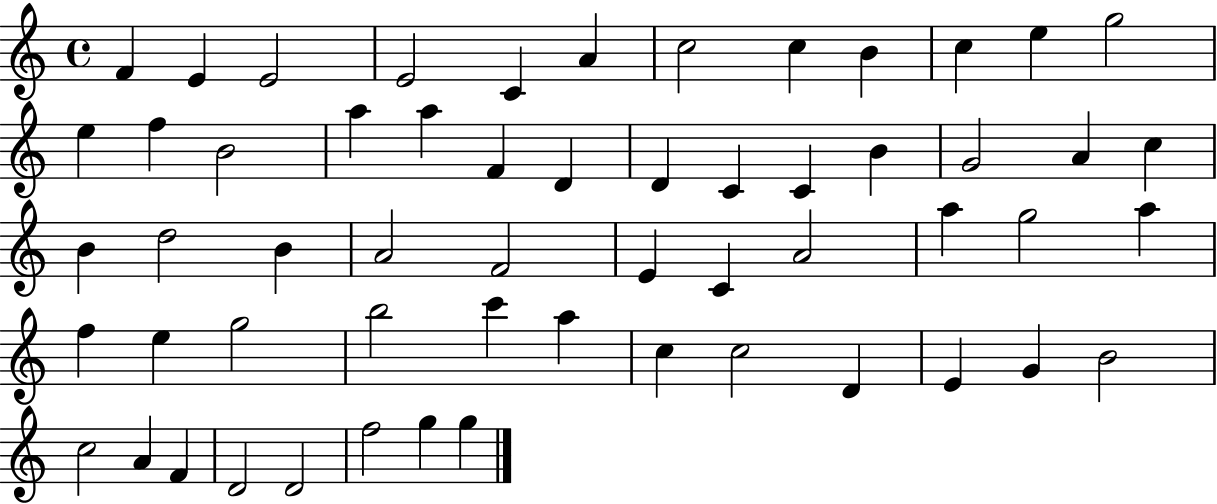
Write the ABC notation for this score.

X:1
T:
M:C
L:1/8
K:C
F2 E2 E4 | E4 C2 A2 | c4 c2 B2 | c2 e2 g4 |
e2 f2 B4 | a2 a2 F2 D2 | D2 C2 C2 B2 | G4 A2 c2 |
B2 d4 B2 | A4 F4 | E2 C2 A4 | a2 g4 a2 |
f2 e2 g4 | b4 c'2 a2 | c2 c4 D2 | E2 G2 B4 |
c4 A2 F2 | D4 D4 | f4 g2 g2 |]